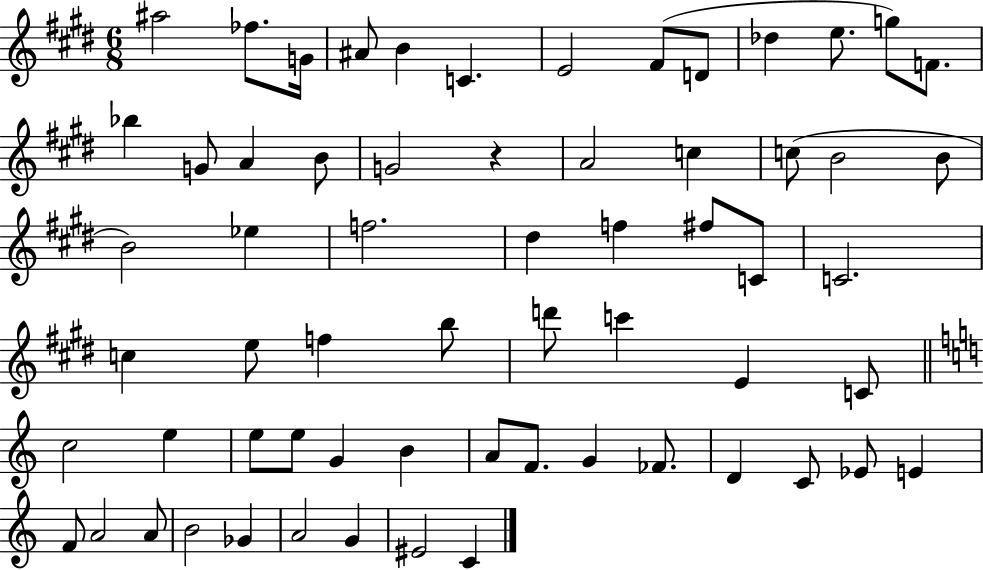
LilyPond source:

{
  \clef treble
  \numericTimeSignature
  \time 6/8
  \key e \major
  ais''2 fes''8. g'16 | ais'8 b'4 c'4. | e'2 fis'8( d'8 | des''4 e''8. g''8) f'8. | \break bes''4 g'8 a'4 b'8 | g'2 r4 | a'2 c''4 | c''8( b'2 b'8 | \break b'2) ees''4 | f''2. | dis''4 f''4 fis''8 c'8 | c'2. | \break c''4 e''8 f''4 b''8 | d'''8 c'''4 e'4 c'8 | \bar "||" \break \key c \major c''2 e''4 | e''8 e''8 g'4 b'4 | a'8 f'8. g'4 fes'8. | d'4 c'8 ees'8 e'4 | \break f'8 a'2 a'8 | b'2 ges'4 | a'2 g'4 | eis'2 c'4 | \break \bar "|."
}